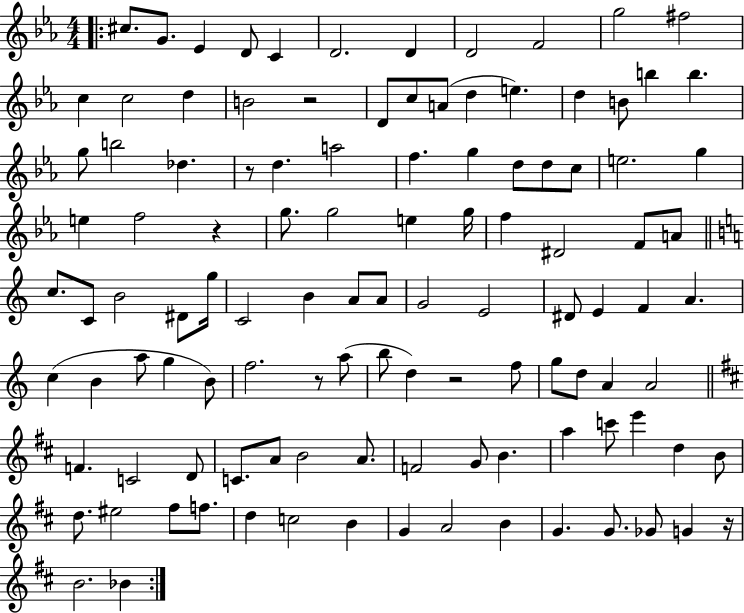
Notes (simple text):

C#5/e. G4/e. Eb4/q D4/e C4/q D4/h. D4/q D4/h F4/h G5/h F#5/h C5/q C5/h D5/q B4/h R/h D4/e C5/e A4/e D5/q E5/q. D5/q B4/e B5/q B5/q. G5/e B5/h Db5/q. R/e D5/q. A5/h F5/q. G5/q D5/e D5/e C5/e E5/h. G5/q E5/q F5/h R/q G5/e. G5/h E5/q G5/s F5/q D#4/h F4/e A4/e C5/e. C4/e B4/h D#4/e G5/s C4/h B4/q A4/e A4/e G4/h E4/h D#4/e E4/q F4/q A4/q. C5/q B4/q A5/e G5/q B4/e F5/h. R/e A5/e B5/e D5/q R/h F5/e G5/e D5/e A4/q A4/h F4/q. C4/h D4/e C4/e. A4/e B4/h A4/e. F4/h G4/e B4/q. A5/q C6/e E6/q D5/q B4/e D5/e. E#5/h F#5/e F5/e. D5/q C5/h B4/q G4/q A4/h B4/q G4/q. G4/e. Gb4/e G4/q R/s B4/h. Bb4/q